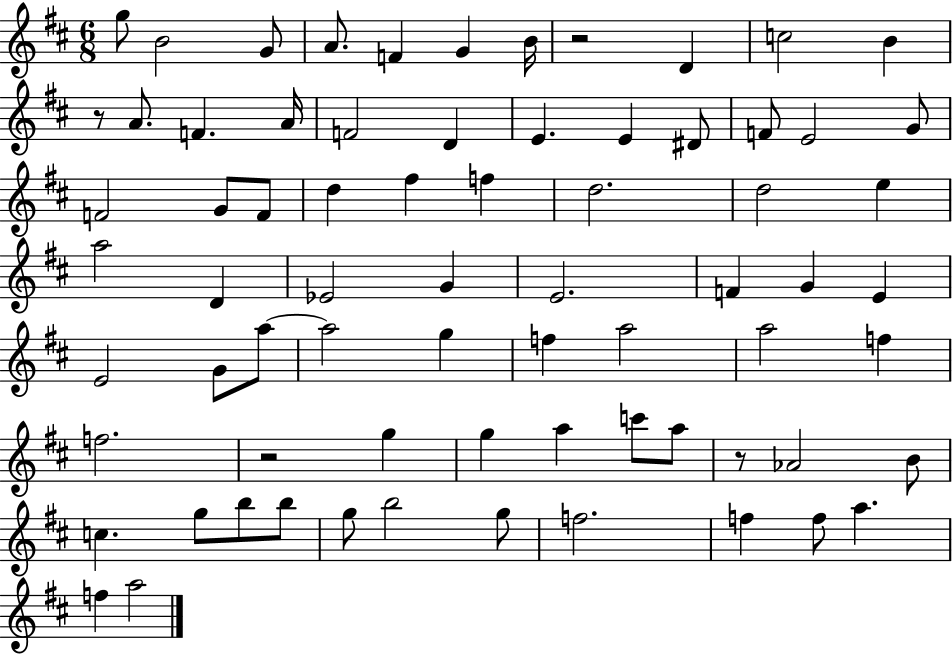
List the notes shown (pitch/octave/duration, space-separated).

G5/e B4/h G4/e A4/e. F4/q G4/q B4/s R/h D4/q C5/h B4/q R/e A4/e. F4/q. A4/s F4/h D4/q E4/q. E4/q D#4/e F4/e E4/h G4/e F4/h G4/e F4/e D5/q F#5/q F5/q D5/h. D5/h E5/q A5/h D4/q Eb4/h G4/q E4/h. F4/q G4/q E4/q E4/h G4/e A5/e A5/h G5/q F5/q A5/h A5/h F5/q F5/h. R/h G5/q G5/q A5/q C6/e A5/e R/e Ab4/h B4/e C5/q. G5/e B5/e B5/e G5/e B5/h G5/e F5/h. F5/q F5/e A5/q. F5/q A5/h